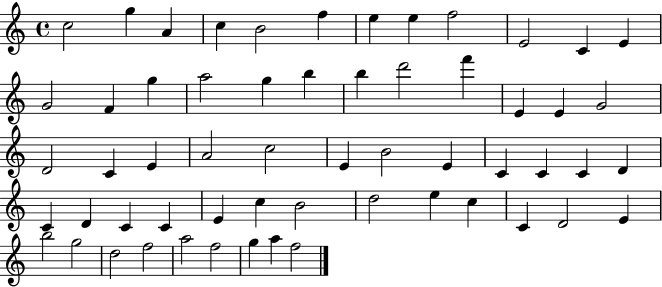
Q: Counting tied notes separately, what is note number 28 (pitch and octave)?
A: A4